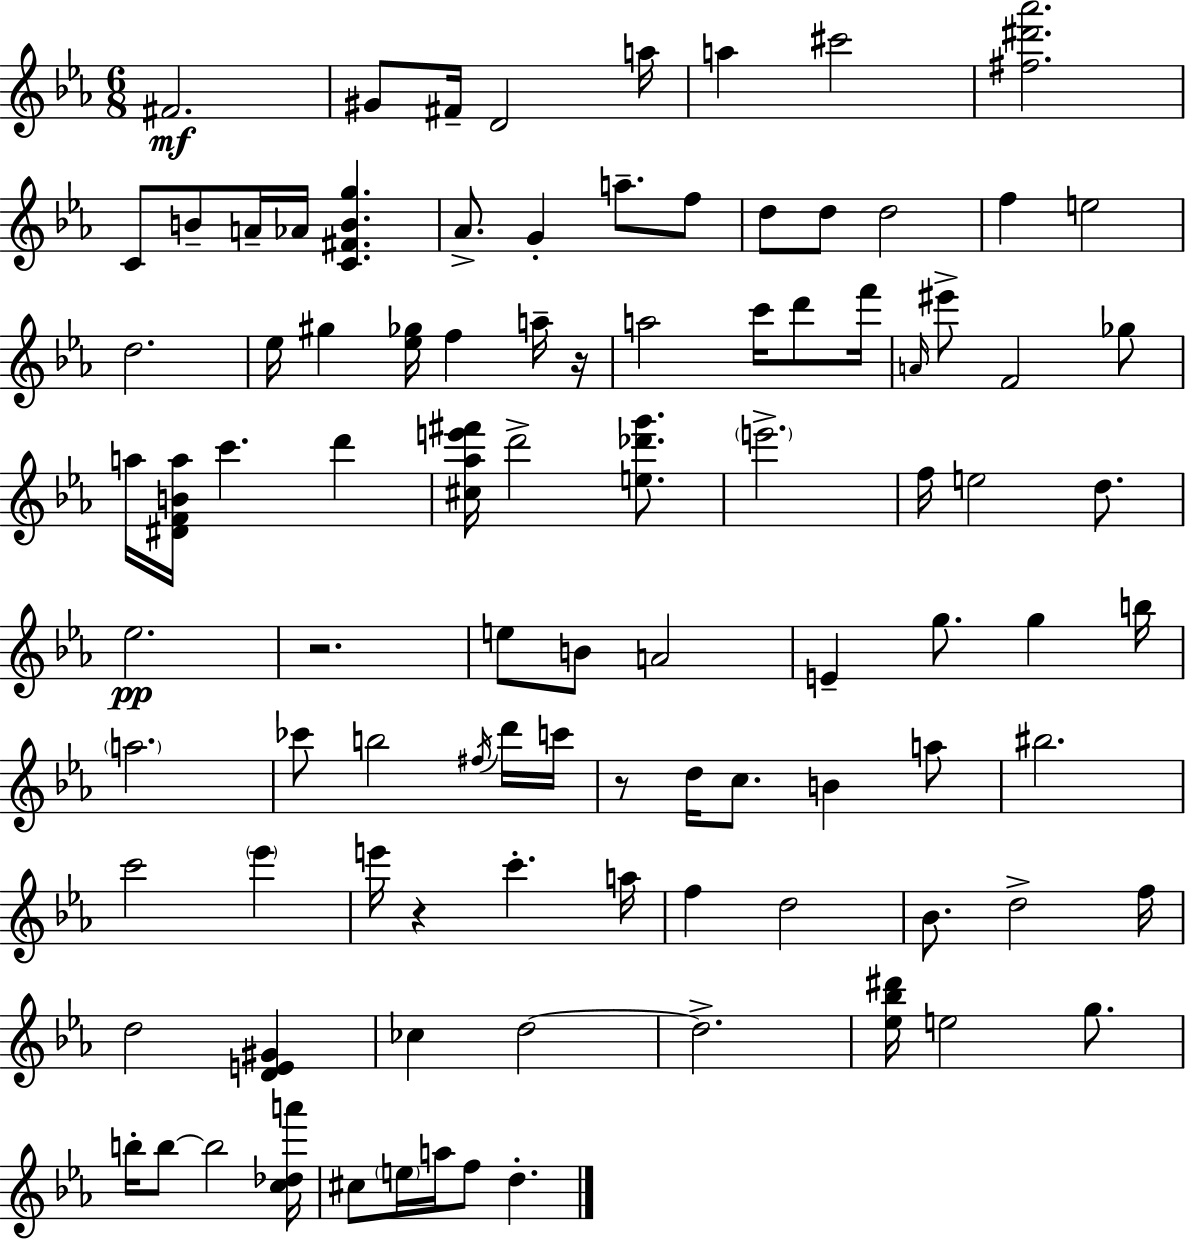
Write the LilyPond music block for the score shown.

{
  \clef treble
  \numericTimeSignature
  \time 6/8
  \key c \minor
  fis'2.\mf | gis'8 fis'16-- d'2 a''16 | a''4 cis'''2 | <fis'' dis''' aes'''>2. | \break c'8 b'8-- a'16-- aes'16 <c' fis' b' g''>4. | aes'8.-> g'4-. a''8.-- f''8 | d''8 d''8 d''2 | f''4 e''2 | \break d''2. | ees''16 gis''4 <ees'' ges''>16 f''4 a''16-- r16 | a''2 c'''16 d'''8 f'''16 | \grace { a'16 } eis'''8-> f'2 ges''8 | \break a''16 <dis' f' b' a''>16 c'''4. d'''4 | <cis'' aes'' e''' fis'''>16 d'''2-> <e'' des''' g'''>8. | \parenthesize e'''2.-> | f''16 e''2 d''8. | \break ees''2.\pp | r2. | e''8 b'8 a'2 | e'4-- g''8. g''4 b''16 | \break \parenthesize a''2. | ces'''8 b''2 \acciaccatura { fis''16 } d'''16 c'''16 | r8 d''16 c''8. b'4 a''8 | bis''2. | \break c'''2 \parenthesize ees'''4 | e'''16 r4 c'''4.-. a''16 | f''4 d''2 | bes'8. d''2-> f''16 | \break d''2 <d' e' gis'>4 | ces''4 d''2~ | d''2.-> | <ees'' bes'' dis'''>16 e''2 g''8. | \break b''16-. b''8~ b''2 <c'' des'' a'''>16 | cis''8 \parenthesize e''16 a''16 f''8 d''4.-. | \bar "|."
}